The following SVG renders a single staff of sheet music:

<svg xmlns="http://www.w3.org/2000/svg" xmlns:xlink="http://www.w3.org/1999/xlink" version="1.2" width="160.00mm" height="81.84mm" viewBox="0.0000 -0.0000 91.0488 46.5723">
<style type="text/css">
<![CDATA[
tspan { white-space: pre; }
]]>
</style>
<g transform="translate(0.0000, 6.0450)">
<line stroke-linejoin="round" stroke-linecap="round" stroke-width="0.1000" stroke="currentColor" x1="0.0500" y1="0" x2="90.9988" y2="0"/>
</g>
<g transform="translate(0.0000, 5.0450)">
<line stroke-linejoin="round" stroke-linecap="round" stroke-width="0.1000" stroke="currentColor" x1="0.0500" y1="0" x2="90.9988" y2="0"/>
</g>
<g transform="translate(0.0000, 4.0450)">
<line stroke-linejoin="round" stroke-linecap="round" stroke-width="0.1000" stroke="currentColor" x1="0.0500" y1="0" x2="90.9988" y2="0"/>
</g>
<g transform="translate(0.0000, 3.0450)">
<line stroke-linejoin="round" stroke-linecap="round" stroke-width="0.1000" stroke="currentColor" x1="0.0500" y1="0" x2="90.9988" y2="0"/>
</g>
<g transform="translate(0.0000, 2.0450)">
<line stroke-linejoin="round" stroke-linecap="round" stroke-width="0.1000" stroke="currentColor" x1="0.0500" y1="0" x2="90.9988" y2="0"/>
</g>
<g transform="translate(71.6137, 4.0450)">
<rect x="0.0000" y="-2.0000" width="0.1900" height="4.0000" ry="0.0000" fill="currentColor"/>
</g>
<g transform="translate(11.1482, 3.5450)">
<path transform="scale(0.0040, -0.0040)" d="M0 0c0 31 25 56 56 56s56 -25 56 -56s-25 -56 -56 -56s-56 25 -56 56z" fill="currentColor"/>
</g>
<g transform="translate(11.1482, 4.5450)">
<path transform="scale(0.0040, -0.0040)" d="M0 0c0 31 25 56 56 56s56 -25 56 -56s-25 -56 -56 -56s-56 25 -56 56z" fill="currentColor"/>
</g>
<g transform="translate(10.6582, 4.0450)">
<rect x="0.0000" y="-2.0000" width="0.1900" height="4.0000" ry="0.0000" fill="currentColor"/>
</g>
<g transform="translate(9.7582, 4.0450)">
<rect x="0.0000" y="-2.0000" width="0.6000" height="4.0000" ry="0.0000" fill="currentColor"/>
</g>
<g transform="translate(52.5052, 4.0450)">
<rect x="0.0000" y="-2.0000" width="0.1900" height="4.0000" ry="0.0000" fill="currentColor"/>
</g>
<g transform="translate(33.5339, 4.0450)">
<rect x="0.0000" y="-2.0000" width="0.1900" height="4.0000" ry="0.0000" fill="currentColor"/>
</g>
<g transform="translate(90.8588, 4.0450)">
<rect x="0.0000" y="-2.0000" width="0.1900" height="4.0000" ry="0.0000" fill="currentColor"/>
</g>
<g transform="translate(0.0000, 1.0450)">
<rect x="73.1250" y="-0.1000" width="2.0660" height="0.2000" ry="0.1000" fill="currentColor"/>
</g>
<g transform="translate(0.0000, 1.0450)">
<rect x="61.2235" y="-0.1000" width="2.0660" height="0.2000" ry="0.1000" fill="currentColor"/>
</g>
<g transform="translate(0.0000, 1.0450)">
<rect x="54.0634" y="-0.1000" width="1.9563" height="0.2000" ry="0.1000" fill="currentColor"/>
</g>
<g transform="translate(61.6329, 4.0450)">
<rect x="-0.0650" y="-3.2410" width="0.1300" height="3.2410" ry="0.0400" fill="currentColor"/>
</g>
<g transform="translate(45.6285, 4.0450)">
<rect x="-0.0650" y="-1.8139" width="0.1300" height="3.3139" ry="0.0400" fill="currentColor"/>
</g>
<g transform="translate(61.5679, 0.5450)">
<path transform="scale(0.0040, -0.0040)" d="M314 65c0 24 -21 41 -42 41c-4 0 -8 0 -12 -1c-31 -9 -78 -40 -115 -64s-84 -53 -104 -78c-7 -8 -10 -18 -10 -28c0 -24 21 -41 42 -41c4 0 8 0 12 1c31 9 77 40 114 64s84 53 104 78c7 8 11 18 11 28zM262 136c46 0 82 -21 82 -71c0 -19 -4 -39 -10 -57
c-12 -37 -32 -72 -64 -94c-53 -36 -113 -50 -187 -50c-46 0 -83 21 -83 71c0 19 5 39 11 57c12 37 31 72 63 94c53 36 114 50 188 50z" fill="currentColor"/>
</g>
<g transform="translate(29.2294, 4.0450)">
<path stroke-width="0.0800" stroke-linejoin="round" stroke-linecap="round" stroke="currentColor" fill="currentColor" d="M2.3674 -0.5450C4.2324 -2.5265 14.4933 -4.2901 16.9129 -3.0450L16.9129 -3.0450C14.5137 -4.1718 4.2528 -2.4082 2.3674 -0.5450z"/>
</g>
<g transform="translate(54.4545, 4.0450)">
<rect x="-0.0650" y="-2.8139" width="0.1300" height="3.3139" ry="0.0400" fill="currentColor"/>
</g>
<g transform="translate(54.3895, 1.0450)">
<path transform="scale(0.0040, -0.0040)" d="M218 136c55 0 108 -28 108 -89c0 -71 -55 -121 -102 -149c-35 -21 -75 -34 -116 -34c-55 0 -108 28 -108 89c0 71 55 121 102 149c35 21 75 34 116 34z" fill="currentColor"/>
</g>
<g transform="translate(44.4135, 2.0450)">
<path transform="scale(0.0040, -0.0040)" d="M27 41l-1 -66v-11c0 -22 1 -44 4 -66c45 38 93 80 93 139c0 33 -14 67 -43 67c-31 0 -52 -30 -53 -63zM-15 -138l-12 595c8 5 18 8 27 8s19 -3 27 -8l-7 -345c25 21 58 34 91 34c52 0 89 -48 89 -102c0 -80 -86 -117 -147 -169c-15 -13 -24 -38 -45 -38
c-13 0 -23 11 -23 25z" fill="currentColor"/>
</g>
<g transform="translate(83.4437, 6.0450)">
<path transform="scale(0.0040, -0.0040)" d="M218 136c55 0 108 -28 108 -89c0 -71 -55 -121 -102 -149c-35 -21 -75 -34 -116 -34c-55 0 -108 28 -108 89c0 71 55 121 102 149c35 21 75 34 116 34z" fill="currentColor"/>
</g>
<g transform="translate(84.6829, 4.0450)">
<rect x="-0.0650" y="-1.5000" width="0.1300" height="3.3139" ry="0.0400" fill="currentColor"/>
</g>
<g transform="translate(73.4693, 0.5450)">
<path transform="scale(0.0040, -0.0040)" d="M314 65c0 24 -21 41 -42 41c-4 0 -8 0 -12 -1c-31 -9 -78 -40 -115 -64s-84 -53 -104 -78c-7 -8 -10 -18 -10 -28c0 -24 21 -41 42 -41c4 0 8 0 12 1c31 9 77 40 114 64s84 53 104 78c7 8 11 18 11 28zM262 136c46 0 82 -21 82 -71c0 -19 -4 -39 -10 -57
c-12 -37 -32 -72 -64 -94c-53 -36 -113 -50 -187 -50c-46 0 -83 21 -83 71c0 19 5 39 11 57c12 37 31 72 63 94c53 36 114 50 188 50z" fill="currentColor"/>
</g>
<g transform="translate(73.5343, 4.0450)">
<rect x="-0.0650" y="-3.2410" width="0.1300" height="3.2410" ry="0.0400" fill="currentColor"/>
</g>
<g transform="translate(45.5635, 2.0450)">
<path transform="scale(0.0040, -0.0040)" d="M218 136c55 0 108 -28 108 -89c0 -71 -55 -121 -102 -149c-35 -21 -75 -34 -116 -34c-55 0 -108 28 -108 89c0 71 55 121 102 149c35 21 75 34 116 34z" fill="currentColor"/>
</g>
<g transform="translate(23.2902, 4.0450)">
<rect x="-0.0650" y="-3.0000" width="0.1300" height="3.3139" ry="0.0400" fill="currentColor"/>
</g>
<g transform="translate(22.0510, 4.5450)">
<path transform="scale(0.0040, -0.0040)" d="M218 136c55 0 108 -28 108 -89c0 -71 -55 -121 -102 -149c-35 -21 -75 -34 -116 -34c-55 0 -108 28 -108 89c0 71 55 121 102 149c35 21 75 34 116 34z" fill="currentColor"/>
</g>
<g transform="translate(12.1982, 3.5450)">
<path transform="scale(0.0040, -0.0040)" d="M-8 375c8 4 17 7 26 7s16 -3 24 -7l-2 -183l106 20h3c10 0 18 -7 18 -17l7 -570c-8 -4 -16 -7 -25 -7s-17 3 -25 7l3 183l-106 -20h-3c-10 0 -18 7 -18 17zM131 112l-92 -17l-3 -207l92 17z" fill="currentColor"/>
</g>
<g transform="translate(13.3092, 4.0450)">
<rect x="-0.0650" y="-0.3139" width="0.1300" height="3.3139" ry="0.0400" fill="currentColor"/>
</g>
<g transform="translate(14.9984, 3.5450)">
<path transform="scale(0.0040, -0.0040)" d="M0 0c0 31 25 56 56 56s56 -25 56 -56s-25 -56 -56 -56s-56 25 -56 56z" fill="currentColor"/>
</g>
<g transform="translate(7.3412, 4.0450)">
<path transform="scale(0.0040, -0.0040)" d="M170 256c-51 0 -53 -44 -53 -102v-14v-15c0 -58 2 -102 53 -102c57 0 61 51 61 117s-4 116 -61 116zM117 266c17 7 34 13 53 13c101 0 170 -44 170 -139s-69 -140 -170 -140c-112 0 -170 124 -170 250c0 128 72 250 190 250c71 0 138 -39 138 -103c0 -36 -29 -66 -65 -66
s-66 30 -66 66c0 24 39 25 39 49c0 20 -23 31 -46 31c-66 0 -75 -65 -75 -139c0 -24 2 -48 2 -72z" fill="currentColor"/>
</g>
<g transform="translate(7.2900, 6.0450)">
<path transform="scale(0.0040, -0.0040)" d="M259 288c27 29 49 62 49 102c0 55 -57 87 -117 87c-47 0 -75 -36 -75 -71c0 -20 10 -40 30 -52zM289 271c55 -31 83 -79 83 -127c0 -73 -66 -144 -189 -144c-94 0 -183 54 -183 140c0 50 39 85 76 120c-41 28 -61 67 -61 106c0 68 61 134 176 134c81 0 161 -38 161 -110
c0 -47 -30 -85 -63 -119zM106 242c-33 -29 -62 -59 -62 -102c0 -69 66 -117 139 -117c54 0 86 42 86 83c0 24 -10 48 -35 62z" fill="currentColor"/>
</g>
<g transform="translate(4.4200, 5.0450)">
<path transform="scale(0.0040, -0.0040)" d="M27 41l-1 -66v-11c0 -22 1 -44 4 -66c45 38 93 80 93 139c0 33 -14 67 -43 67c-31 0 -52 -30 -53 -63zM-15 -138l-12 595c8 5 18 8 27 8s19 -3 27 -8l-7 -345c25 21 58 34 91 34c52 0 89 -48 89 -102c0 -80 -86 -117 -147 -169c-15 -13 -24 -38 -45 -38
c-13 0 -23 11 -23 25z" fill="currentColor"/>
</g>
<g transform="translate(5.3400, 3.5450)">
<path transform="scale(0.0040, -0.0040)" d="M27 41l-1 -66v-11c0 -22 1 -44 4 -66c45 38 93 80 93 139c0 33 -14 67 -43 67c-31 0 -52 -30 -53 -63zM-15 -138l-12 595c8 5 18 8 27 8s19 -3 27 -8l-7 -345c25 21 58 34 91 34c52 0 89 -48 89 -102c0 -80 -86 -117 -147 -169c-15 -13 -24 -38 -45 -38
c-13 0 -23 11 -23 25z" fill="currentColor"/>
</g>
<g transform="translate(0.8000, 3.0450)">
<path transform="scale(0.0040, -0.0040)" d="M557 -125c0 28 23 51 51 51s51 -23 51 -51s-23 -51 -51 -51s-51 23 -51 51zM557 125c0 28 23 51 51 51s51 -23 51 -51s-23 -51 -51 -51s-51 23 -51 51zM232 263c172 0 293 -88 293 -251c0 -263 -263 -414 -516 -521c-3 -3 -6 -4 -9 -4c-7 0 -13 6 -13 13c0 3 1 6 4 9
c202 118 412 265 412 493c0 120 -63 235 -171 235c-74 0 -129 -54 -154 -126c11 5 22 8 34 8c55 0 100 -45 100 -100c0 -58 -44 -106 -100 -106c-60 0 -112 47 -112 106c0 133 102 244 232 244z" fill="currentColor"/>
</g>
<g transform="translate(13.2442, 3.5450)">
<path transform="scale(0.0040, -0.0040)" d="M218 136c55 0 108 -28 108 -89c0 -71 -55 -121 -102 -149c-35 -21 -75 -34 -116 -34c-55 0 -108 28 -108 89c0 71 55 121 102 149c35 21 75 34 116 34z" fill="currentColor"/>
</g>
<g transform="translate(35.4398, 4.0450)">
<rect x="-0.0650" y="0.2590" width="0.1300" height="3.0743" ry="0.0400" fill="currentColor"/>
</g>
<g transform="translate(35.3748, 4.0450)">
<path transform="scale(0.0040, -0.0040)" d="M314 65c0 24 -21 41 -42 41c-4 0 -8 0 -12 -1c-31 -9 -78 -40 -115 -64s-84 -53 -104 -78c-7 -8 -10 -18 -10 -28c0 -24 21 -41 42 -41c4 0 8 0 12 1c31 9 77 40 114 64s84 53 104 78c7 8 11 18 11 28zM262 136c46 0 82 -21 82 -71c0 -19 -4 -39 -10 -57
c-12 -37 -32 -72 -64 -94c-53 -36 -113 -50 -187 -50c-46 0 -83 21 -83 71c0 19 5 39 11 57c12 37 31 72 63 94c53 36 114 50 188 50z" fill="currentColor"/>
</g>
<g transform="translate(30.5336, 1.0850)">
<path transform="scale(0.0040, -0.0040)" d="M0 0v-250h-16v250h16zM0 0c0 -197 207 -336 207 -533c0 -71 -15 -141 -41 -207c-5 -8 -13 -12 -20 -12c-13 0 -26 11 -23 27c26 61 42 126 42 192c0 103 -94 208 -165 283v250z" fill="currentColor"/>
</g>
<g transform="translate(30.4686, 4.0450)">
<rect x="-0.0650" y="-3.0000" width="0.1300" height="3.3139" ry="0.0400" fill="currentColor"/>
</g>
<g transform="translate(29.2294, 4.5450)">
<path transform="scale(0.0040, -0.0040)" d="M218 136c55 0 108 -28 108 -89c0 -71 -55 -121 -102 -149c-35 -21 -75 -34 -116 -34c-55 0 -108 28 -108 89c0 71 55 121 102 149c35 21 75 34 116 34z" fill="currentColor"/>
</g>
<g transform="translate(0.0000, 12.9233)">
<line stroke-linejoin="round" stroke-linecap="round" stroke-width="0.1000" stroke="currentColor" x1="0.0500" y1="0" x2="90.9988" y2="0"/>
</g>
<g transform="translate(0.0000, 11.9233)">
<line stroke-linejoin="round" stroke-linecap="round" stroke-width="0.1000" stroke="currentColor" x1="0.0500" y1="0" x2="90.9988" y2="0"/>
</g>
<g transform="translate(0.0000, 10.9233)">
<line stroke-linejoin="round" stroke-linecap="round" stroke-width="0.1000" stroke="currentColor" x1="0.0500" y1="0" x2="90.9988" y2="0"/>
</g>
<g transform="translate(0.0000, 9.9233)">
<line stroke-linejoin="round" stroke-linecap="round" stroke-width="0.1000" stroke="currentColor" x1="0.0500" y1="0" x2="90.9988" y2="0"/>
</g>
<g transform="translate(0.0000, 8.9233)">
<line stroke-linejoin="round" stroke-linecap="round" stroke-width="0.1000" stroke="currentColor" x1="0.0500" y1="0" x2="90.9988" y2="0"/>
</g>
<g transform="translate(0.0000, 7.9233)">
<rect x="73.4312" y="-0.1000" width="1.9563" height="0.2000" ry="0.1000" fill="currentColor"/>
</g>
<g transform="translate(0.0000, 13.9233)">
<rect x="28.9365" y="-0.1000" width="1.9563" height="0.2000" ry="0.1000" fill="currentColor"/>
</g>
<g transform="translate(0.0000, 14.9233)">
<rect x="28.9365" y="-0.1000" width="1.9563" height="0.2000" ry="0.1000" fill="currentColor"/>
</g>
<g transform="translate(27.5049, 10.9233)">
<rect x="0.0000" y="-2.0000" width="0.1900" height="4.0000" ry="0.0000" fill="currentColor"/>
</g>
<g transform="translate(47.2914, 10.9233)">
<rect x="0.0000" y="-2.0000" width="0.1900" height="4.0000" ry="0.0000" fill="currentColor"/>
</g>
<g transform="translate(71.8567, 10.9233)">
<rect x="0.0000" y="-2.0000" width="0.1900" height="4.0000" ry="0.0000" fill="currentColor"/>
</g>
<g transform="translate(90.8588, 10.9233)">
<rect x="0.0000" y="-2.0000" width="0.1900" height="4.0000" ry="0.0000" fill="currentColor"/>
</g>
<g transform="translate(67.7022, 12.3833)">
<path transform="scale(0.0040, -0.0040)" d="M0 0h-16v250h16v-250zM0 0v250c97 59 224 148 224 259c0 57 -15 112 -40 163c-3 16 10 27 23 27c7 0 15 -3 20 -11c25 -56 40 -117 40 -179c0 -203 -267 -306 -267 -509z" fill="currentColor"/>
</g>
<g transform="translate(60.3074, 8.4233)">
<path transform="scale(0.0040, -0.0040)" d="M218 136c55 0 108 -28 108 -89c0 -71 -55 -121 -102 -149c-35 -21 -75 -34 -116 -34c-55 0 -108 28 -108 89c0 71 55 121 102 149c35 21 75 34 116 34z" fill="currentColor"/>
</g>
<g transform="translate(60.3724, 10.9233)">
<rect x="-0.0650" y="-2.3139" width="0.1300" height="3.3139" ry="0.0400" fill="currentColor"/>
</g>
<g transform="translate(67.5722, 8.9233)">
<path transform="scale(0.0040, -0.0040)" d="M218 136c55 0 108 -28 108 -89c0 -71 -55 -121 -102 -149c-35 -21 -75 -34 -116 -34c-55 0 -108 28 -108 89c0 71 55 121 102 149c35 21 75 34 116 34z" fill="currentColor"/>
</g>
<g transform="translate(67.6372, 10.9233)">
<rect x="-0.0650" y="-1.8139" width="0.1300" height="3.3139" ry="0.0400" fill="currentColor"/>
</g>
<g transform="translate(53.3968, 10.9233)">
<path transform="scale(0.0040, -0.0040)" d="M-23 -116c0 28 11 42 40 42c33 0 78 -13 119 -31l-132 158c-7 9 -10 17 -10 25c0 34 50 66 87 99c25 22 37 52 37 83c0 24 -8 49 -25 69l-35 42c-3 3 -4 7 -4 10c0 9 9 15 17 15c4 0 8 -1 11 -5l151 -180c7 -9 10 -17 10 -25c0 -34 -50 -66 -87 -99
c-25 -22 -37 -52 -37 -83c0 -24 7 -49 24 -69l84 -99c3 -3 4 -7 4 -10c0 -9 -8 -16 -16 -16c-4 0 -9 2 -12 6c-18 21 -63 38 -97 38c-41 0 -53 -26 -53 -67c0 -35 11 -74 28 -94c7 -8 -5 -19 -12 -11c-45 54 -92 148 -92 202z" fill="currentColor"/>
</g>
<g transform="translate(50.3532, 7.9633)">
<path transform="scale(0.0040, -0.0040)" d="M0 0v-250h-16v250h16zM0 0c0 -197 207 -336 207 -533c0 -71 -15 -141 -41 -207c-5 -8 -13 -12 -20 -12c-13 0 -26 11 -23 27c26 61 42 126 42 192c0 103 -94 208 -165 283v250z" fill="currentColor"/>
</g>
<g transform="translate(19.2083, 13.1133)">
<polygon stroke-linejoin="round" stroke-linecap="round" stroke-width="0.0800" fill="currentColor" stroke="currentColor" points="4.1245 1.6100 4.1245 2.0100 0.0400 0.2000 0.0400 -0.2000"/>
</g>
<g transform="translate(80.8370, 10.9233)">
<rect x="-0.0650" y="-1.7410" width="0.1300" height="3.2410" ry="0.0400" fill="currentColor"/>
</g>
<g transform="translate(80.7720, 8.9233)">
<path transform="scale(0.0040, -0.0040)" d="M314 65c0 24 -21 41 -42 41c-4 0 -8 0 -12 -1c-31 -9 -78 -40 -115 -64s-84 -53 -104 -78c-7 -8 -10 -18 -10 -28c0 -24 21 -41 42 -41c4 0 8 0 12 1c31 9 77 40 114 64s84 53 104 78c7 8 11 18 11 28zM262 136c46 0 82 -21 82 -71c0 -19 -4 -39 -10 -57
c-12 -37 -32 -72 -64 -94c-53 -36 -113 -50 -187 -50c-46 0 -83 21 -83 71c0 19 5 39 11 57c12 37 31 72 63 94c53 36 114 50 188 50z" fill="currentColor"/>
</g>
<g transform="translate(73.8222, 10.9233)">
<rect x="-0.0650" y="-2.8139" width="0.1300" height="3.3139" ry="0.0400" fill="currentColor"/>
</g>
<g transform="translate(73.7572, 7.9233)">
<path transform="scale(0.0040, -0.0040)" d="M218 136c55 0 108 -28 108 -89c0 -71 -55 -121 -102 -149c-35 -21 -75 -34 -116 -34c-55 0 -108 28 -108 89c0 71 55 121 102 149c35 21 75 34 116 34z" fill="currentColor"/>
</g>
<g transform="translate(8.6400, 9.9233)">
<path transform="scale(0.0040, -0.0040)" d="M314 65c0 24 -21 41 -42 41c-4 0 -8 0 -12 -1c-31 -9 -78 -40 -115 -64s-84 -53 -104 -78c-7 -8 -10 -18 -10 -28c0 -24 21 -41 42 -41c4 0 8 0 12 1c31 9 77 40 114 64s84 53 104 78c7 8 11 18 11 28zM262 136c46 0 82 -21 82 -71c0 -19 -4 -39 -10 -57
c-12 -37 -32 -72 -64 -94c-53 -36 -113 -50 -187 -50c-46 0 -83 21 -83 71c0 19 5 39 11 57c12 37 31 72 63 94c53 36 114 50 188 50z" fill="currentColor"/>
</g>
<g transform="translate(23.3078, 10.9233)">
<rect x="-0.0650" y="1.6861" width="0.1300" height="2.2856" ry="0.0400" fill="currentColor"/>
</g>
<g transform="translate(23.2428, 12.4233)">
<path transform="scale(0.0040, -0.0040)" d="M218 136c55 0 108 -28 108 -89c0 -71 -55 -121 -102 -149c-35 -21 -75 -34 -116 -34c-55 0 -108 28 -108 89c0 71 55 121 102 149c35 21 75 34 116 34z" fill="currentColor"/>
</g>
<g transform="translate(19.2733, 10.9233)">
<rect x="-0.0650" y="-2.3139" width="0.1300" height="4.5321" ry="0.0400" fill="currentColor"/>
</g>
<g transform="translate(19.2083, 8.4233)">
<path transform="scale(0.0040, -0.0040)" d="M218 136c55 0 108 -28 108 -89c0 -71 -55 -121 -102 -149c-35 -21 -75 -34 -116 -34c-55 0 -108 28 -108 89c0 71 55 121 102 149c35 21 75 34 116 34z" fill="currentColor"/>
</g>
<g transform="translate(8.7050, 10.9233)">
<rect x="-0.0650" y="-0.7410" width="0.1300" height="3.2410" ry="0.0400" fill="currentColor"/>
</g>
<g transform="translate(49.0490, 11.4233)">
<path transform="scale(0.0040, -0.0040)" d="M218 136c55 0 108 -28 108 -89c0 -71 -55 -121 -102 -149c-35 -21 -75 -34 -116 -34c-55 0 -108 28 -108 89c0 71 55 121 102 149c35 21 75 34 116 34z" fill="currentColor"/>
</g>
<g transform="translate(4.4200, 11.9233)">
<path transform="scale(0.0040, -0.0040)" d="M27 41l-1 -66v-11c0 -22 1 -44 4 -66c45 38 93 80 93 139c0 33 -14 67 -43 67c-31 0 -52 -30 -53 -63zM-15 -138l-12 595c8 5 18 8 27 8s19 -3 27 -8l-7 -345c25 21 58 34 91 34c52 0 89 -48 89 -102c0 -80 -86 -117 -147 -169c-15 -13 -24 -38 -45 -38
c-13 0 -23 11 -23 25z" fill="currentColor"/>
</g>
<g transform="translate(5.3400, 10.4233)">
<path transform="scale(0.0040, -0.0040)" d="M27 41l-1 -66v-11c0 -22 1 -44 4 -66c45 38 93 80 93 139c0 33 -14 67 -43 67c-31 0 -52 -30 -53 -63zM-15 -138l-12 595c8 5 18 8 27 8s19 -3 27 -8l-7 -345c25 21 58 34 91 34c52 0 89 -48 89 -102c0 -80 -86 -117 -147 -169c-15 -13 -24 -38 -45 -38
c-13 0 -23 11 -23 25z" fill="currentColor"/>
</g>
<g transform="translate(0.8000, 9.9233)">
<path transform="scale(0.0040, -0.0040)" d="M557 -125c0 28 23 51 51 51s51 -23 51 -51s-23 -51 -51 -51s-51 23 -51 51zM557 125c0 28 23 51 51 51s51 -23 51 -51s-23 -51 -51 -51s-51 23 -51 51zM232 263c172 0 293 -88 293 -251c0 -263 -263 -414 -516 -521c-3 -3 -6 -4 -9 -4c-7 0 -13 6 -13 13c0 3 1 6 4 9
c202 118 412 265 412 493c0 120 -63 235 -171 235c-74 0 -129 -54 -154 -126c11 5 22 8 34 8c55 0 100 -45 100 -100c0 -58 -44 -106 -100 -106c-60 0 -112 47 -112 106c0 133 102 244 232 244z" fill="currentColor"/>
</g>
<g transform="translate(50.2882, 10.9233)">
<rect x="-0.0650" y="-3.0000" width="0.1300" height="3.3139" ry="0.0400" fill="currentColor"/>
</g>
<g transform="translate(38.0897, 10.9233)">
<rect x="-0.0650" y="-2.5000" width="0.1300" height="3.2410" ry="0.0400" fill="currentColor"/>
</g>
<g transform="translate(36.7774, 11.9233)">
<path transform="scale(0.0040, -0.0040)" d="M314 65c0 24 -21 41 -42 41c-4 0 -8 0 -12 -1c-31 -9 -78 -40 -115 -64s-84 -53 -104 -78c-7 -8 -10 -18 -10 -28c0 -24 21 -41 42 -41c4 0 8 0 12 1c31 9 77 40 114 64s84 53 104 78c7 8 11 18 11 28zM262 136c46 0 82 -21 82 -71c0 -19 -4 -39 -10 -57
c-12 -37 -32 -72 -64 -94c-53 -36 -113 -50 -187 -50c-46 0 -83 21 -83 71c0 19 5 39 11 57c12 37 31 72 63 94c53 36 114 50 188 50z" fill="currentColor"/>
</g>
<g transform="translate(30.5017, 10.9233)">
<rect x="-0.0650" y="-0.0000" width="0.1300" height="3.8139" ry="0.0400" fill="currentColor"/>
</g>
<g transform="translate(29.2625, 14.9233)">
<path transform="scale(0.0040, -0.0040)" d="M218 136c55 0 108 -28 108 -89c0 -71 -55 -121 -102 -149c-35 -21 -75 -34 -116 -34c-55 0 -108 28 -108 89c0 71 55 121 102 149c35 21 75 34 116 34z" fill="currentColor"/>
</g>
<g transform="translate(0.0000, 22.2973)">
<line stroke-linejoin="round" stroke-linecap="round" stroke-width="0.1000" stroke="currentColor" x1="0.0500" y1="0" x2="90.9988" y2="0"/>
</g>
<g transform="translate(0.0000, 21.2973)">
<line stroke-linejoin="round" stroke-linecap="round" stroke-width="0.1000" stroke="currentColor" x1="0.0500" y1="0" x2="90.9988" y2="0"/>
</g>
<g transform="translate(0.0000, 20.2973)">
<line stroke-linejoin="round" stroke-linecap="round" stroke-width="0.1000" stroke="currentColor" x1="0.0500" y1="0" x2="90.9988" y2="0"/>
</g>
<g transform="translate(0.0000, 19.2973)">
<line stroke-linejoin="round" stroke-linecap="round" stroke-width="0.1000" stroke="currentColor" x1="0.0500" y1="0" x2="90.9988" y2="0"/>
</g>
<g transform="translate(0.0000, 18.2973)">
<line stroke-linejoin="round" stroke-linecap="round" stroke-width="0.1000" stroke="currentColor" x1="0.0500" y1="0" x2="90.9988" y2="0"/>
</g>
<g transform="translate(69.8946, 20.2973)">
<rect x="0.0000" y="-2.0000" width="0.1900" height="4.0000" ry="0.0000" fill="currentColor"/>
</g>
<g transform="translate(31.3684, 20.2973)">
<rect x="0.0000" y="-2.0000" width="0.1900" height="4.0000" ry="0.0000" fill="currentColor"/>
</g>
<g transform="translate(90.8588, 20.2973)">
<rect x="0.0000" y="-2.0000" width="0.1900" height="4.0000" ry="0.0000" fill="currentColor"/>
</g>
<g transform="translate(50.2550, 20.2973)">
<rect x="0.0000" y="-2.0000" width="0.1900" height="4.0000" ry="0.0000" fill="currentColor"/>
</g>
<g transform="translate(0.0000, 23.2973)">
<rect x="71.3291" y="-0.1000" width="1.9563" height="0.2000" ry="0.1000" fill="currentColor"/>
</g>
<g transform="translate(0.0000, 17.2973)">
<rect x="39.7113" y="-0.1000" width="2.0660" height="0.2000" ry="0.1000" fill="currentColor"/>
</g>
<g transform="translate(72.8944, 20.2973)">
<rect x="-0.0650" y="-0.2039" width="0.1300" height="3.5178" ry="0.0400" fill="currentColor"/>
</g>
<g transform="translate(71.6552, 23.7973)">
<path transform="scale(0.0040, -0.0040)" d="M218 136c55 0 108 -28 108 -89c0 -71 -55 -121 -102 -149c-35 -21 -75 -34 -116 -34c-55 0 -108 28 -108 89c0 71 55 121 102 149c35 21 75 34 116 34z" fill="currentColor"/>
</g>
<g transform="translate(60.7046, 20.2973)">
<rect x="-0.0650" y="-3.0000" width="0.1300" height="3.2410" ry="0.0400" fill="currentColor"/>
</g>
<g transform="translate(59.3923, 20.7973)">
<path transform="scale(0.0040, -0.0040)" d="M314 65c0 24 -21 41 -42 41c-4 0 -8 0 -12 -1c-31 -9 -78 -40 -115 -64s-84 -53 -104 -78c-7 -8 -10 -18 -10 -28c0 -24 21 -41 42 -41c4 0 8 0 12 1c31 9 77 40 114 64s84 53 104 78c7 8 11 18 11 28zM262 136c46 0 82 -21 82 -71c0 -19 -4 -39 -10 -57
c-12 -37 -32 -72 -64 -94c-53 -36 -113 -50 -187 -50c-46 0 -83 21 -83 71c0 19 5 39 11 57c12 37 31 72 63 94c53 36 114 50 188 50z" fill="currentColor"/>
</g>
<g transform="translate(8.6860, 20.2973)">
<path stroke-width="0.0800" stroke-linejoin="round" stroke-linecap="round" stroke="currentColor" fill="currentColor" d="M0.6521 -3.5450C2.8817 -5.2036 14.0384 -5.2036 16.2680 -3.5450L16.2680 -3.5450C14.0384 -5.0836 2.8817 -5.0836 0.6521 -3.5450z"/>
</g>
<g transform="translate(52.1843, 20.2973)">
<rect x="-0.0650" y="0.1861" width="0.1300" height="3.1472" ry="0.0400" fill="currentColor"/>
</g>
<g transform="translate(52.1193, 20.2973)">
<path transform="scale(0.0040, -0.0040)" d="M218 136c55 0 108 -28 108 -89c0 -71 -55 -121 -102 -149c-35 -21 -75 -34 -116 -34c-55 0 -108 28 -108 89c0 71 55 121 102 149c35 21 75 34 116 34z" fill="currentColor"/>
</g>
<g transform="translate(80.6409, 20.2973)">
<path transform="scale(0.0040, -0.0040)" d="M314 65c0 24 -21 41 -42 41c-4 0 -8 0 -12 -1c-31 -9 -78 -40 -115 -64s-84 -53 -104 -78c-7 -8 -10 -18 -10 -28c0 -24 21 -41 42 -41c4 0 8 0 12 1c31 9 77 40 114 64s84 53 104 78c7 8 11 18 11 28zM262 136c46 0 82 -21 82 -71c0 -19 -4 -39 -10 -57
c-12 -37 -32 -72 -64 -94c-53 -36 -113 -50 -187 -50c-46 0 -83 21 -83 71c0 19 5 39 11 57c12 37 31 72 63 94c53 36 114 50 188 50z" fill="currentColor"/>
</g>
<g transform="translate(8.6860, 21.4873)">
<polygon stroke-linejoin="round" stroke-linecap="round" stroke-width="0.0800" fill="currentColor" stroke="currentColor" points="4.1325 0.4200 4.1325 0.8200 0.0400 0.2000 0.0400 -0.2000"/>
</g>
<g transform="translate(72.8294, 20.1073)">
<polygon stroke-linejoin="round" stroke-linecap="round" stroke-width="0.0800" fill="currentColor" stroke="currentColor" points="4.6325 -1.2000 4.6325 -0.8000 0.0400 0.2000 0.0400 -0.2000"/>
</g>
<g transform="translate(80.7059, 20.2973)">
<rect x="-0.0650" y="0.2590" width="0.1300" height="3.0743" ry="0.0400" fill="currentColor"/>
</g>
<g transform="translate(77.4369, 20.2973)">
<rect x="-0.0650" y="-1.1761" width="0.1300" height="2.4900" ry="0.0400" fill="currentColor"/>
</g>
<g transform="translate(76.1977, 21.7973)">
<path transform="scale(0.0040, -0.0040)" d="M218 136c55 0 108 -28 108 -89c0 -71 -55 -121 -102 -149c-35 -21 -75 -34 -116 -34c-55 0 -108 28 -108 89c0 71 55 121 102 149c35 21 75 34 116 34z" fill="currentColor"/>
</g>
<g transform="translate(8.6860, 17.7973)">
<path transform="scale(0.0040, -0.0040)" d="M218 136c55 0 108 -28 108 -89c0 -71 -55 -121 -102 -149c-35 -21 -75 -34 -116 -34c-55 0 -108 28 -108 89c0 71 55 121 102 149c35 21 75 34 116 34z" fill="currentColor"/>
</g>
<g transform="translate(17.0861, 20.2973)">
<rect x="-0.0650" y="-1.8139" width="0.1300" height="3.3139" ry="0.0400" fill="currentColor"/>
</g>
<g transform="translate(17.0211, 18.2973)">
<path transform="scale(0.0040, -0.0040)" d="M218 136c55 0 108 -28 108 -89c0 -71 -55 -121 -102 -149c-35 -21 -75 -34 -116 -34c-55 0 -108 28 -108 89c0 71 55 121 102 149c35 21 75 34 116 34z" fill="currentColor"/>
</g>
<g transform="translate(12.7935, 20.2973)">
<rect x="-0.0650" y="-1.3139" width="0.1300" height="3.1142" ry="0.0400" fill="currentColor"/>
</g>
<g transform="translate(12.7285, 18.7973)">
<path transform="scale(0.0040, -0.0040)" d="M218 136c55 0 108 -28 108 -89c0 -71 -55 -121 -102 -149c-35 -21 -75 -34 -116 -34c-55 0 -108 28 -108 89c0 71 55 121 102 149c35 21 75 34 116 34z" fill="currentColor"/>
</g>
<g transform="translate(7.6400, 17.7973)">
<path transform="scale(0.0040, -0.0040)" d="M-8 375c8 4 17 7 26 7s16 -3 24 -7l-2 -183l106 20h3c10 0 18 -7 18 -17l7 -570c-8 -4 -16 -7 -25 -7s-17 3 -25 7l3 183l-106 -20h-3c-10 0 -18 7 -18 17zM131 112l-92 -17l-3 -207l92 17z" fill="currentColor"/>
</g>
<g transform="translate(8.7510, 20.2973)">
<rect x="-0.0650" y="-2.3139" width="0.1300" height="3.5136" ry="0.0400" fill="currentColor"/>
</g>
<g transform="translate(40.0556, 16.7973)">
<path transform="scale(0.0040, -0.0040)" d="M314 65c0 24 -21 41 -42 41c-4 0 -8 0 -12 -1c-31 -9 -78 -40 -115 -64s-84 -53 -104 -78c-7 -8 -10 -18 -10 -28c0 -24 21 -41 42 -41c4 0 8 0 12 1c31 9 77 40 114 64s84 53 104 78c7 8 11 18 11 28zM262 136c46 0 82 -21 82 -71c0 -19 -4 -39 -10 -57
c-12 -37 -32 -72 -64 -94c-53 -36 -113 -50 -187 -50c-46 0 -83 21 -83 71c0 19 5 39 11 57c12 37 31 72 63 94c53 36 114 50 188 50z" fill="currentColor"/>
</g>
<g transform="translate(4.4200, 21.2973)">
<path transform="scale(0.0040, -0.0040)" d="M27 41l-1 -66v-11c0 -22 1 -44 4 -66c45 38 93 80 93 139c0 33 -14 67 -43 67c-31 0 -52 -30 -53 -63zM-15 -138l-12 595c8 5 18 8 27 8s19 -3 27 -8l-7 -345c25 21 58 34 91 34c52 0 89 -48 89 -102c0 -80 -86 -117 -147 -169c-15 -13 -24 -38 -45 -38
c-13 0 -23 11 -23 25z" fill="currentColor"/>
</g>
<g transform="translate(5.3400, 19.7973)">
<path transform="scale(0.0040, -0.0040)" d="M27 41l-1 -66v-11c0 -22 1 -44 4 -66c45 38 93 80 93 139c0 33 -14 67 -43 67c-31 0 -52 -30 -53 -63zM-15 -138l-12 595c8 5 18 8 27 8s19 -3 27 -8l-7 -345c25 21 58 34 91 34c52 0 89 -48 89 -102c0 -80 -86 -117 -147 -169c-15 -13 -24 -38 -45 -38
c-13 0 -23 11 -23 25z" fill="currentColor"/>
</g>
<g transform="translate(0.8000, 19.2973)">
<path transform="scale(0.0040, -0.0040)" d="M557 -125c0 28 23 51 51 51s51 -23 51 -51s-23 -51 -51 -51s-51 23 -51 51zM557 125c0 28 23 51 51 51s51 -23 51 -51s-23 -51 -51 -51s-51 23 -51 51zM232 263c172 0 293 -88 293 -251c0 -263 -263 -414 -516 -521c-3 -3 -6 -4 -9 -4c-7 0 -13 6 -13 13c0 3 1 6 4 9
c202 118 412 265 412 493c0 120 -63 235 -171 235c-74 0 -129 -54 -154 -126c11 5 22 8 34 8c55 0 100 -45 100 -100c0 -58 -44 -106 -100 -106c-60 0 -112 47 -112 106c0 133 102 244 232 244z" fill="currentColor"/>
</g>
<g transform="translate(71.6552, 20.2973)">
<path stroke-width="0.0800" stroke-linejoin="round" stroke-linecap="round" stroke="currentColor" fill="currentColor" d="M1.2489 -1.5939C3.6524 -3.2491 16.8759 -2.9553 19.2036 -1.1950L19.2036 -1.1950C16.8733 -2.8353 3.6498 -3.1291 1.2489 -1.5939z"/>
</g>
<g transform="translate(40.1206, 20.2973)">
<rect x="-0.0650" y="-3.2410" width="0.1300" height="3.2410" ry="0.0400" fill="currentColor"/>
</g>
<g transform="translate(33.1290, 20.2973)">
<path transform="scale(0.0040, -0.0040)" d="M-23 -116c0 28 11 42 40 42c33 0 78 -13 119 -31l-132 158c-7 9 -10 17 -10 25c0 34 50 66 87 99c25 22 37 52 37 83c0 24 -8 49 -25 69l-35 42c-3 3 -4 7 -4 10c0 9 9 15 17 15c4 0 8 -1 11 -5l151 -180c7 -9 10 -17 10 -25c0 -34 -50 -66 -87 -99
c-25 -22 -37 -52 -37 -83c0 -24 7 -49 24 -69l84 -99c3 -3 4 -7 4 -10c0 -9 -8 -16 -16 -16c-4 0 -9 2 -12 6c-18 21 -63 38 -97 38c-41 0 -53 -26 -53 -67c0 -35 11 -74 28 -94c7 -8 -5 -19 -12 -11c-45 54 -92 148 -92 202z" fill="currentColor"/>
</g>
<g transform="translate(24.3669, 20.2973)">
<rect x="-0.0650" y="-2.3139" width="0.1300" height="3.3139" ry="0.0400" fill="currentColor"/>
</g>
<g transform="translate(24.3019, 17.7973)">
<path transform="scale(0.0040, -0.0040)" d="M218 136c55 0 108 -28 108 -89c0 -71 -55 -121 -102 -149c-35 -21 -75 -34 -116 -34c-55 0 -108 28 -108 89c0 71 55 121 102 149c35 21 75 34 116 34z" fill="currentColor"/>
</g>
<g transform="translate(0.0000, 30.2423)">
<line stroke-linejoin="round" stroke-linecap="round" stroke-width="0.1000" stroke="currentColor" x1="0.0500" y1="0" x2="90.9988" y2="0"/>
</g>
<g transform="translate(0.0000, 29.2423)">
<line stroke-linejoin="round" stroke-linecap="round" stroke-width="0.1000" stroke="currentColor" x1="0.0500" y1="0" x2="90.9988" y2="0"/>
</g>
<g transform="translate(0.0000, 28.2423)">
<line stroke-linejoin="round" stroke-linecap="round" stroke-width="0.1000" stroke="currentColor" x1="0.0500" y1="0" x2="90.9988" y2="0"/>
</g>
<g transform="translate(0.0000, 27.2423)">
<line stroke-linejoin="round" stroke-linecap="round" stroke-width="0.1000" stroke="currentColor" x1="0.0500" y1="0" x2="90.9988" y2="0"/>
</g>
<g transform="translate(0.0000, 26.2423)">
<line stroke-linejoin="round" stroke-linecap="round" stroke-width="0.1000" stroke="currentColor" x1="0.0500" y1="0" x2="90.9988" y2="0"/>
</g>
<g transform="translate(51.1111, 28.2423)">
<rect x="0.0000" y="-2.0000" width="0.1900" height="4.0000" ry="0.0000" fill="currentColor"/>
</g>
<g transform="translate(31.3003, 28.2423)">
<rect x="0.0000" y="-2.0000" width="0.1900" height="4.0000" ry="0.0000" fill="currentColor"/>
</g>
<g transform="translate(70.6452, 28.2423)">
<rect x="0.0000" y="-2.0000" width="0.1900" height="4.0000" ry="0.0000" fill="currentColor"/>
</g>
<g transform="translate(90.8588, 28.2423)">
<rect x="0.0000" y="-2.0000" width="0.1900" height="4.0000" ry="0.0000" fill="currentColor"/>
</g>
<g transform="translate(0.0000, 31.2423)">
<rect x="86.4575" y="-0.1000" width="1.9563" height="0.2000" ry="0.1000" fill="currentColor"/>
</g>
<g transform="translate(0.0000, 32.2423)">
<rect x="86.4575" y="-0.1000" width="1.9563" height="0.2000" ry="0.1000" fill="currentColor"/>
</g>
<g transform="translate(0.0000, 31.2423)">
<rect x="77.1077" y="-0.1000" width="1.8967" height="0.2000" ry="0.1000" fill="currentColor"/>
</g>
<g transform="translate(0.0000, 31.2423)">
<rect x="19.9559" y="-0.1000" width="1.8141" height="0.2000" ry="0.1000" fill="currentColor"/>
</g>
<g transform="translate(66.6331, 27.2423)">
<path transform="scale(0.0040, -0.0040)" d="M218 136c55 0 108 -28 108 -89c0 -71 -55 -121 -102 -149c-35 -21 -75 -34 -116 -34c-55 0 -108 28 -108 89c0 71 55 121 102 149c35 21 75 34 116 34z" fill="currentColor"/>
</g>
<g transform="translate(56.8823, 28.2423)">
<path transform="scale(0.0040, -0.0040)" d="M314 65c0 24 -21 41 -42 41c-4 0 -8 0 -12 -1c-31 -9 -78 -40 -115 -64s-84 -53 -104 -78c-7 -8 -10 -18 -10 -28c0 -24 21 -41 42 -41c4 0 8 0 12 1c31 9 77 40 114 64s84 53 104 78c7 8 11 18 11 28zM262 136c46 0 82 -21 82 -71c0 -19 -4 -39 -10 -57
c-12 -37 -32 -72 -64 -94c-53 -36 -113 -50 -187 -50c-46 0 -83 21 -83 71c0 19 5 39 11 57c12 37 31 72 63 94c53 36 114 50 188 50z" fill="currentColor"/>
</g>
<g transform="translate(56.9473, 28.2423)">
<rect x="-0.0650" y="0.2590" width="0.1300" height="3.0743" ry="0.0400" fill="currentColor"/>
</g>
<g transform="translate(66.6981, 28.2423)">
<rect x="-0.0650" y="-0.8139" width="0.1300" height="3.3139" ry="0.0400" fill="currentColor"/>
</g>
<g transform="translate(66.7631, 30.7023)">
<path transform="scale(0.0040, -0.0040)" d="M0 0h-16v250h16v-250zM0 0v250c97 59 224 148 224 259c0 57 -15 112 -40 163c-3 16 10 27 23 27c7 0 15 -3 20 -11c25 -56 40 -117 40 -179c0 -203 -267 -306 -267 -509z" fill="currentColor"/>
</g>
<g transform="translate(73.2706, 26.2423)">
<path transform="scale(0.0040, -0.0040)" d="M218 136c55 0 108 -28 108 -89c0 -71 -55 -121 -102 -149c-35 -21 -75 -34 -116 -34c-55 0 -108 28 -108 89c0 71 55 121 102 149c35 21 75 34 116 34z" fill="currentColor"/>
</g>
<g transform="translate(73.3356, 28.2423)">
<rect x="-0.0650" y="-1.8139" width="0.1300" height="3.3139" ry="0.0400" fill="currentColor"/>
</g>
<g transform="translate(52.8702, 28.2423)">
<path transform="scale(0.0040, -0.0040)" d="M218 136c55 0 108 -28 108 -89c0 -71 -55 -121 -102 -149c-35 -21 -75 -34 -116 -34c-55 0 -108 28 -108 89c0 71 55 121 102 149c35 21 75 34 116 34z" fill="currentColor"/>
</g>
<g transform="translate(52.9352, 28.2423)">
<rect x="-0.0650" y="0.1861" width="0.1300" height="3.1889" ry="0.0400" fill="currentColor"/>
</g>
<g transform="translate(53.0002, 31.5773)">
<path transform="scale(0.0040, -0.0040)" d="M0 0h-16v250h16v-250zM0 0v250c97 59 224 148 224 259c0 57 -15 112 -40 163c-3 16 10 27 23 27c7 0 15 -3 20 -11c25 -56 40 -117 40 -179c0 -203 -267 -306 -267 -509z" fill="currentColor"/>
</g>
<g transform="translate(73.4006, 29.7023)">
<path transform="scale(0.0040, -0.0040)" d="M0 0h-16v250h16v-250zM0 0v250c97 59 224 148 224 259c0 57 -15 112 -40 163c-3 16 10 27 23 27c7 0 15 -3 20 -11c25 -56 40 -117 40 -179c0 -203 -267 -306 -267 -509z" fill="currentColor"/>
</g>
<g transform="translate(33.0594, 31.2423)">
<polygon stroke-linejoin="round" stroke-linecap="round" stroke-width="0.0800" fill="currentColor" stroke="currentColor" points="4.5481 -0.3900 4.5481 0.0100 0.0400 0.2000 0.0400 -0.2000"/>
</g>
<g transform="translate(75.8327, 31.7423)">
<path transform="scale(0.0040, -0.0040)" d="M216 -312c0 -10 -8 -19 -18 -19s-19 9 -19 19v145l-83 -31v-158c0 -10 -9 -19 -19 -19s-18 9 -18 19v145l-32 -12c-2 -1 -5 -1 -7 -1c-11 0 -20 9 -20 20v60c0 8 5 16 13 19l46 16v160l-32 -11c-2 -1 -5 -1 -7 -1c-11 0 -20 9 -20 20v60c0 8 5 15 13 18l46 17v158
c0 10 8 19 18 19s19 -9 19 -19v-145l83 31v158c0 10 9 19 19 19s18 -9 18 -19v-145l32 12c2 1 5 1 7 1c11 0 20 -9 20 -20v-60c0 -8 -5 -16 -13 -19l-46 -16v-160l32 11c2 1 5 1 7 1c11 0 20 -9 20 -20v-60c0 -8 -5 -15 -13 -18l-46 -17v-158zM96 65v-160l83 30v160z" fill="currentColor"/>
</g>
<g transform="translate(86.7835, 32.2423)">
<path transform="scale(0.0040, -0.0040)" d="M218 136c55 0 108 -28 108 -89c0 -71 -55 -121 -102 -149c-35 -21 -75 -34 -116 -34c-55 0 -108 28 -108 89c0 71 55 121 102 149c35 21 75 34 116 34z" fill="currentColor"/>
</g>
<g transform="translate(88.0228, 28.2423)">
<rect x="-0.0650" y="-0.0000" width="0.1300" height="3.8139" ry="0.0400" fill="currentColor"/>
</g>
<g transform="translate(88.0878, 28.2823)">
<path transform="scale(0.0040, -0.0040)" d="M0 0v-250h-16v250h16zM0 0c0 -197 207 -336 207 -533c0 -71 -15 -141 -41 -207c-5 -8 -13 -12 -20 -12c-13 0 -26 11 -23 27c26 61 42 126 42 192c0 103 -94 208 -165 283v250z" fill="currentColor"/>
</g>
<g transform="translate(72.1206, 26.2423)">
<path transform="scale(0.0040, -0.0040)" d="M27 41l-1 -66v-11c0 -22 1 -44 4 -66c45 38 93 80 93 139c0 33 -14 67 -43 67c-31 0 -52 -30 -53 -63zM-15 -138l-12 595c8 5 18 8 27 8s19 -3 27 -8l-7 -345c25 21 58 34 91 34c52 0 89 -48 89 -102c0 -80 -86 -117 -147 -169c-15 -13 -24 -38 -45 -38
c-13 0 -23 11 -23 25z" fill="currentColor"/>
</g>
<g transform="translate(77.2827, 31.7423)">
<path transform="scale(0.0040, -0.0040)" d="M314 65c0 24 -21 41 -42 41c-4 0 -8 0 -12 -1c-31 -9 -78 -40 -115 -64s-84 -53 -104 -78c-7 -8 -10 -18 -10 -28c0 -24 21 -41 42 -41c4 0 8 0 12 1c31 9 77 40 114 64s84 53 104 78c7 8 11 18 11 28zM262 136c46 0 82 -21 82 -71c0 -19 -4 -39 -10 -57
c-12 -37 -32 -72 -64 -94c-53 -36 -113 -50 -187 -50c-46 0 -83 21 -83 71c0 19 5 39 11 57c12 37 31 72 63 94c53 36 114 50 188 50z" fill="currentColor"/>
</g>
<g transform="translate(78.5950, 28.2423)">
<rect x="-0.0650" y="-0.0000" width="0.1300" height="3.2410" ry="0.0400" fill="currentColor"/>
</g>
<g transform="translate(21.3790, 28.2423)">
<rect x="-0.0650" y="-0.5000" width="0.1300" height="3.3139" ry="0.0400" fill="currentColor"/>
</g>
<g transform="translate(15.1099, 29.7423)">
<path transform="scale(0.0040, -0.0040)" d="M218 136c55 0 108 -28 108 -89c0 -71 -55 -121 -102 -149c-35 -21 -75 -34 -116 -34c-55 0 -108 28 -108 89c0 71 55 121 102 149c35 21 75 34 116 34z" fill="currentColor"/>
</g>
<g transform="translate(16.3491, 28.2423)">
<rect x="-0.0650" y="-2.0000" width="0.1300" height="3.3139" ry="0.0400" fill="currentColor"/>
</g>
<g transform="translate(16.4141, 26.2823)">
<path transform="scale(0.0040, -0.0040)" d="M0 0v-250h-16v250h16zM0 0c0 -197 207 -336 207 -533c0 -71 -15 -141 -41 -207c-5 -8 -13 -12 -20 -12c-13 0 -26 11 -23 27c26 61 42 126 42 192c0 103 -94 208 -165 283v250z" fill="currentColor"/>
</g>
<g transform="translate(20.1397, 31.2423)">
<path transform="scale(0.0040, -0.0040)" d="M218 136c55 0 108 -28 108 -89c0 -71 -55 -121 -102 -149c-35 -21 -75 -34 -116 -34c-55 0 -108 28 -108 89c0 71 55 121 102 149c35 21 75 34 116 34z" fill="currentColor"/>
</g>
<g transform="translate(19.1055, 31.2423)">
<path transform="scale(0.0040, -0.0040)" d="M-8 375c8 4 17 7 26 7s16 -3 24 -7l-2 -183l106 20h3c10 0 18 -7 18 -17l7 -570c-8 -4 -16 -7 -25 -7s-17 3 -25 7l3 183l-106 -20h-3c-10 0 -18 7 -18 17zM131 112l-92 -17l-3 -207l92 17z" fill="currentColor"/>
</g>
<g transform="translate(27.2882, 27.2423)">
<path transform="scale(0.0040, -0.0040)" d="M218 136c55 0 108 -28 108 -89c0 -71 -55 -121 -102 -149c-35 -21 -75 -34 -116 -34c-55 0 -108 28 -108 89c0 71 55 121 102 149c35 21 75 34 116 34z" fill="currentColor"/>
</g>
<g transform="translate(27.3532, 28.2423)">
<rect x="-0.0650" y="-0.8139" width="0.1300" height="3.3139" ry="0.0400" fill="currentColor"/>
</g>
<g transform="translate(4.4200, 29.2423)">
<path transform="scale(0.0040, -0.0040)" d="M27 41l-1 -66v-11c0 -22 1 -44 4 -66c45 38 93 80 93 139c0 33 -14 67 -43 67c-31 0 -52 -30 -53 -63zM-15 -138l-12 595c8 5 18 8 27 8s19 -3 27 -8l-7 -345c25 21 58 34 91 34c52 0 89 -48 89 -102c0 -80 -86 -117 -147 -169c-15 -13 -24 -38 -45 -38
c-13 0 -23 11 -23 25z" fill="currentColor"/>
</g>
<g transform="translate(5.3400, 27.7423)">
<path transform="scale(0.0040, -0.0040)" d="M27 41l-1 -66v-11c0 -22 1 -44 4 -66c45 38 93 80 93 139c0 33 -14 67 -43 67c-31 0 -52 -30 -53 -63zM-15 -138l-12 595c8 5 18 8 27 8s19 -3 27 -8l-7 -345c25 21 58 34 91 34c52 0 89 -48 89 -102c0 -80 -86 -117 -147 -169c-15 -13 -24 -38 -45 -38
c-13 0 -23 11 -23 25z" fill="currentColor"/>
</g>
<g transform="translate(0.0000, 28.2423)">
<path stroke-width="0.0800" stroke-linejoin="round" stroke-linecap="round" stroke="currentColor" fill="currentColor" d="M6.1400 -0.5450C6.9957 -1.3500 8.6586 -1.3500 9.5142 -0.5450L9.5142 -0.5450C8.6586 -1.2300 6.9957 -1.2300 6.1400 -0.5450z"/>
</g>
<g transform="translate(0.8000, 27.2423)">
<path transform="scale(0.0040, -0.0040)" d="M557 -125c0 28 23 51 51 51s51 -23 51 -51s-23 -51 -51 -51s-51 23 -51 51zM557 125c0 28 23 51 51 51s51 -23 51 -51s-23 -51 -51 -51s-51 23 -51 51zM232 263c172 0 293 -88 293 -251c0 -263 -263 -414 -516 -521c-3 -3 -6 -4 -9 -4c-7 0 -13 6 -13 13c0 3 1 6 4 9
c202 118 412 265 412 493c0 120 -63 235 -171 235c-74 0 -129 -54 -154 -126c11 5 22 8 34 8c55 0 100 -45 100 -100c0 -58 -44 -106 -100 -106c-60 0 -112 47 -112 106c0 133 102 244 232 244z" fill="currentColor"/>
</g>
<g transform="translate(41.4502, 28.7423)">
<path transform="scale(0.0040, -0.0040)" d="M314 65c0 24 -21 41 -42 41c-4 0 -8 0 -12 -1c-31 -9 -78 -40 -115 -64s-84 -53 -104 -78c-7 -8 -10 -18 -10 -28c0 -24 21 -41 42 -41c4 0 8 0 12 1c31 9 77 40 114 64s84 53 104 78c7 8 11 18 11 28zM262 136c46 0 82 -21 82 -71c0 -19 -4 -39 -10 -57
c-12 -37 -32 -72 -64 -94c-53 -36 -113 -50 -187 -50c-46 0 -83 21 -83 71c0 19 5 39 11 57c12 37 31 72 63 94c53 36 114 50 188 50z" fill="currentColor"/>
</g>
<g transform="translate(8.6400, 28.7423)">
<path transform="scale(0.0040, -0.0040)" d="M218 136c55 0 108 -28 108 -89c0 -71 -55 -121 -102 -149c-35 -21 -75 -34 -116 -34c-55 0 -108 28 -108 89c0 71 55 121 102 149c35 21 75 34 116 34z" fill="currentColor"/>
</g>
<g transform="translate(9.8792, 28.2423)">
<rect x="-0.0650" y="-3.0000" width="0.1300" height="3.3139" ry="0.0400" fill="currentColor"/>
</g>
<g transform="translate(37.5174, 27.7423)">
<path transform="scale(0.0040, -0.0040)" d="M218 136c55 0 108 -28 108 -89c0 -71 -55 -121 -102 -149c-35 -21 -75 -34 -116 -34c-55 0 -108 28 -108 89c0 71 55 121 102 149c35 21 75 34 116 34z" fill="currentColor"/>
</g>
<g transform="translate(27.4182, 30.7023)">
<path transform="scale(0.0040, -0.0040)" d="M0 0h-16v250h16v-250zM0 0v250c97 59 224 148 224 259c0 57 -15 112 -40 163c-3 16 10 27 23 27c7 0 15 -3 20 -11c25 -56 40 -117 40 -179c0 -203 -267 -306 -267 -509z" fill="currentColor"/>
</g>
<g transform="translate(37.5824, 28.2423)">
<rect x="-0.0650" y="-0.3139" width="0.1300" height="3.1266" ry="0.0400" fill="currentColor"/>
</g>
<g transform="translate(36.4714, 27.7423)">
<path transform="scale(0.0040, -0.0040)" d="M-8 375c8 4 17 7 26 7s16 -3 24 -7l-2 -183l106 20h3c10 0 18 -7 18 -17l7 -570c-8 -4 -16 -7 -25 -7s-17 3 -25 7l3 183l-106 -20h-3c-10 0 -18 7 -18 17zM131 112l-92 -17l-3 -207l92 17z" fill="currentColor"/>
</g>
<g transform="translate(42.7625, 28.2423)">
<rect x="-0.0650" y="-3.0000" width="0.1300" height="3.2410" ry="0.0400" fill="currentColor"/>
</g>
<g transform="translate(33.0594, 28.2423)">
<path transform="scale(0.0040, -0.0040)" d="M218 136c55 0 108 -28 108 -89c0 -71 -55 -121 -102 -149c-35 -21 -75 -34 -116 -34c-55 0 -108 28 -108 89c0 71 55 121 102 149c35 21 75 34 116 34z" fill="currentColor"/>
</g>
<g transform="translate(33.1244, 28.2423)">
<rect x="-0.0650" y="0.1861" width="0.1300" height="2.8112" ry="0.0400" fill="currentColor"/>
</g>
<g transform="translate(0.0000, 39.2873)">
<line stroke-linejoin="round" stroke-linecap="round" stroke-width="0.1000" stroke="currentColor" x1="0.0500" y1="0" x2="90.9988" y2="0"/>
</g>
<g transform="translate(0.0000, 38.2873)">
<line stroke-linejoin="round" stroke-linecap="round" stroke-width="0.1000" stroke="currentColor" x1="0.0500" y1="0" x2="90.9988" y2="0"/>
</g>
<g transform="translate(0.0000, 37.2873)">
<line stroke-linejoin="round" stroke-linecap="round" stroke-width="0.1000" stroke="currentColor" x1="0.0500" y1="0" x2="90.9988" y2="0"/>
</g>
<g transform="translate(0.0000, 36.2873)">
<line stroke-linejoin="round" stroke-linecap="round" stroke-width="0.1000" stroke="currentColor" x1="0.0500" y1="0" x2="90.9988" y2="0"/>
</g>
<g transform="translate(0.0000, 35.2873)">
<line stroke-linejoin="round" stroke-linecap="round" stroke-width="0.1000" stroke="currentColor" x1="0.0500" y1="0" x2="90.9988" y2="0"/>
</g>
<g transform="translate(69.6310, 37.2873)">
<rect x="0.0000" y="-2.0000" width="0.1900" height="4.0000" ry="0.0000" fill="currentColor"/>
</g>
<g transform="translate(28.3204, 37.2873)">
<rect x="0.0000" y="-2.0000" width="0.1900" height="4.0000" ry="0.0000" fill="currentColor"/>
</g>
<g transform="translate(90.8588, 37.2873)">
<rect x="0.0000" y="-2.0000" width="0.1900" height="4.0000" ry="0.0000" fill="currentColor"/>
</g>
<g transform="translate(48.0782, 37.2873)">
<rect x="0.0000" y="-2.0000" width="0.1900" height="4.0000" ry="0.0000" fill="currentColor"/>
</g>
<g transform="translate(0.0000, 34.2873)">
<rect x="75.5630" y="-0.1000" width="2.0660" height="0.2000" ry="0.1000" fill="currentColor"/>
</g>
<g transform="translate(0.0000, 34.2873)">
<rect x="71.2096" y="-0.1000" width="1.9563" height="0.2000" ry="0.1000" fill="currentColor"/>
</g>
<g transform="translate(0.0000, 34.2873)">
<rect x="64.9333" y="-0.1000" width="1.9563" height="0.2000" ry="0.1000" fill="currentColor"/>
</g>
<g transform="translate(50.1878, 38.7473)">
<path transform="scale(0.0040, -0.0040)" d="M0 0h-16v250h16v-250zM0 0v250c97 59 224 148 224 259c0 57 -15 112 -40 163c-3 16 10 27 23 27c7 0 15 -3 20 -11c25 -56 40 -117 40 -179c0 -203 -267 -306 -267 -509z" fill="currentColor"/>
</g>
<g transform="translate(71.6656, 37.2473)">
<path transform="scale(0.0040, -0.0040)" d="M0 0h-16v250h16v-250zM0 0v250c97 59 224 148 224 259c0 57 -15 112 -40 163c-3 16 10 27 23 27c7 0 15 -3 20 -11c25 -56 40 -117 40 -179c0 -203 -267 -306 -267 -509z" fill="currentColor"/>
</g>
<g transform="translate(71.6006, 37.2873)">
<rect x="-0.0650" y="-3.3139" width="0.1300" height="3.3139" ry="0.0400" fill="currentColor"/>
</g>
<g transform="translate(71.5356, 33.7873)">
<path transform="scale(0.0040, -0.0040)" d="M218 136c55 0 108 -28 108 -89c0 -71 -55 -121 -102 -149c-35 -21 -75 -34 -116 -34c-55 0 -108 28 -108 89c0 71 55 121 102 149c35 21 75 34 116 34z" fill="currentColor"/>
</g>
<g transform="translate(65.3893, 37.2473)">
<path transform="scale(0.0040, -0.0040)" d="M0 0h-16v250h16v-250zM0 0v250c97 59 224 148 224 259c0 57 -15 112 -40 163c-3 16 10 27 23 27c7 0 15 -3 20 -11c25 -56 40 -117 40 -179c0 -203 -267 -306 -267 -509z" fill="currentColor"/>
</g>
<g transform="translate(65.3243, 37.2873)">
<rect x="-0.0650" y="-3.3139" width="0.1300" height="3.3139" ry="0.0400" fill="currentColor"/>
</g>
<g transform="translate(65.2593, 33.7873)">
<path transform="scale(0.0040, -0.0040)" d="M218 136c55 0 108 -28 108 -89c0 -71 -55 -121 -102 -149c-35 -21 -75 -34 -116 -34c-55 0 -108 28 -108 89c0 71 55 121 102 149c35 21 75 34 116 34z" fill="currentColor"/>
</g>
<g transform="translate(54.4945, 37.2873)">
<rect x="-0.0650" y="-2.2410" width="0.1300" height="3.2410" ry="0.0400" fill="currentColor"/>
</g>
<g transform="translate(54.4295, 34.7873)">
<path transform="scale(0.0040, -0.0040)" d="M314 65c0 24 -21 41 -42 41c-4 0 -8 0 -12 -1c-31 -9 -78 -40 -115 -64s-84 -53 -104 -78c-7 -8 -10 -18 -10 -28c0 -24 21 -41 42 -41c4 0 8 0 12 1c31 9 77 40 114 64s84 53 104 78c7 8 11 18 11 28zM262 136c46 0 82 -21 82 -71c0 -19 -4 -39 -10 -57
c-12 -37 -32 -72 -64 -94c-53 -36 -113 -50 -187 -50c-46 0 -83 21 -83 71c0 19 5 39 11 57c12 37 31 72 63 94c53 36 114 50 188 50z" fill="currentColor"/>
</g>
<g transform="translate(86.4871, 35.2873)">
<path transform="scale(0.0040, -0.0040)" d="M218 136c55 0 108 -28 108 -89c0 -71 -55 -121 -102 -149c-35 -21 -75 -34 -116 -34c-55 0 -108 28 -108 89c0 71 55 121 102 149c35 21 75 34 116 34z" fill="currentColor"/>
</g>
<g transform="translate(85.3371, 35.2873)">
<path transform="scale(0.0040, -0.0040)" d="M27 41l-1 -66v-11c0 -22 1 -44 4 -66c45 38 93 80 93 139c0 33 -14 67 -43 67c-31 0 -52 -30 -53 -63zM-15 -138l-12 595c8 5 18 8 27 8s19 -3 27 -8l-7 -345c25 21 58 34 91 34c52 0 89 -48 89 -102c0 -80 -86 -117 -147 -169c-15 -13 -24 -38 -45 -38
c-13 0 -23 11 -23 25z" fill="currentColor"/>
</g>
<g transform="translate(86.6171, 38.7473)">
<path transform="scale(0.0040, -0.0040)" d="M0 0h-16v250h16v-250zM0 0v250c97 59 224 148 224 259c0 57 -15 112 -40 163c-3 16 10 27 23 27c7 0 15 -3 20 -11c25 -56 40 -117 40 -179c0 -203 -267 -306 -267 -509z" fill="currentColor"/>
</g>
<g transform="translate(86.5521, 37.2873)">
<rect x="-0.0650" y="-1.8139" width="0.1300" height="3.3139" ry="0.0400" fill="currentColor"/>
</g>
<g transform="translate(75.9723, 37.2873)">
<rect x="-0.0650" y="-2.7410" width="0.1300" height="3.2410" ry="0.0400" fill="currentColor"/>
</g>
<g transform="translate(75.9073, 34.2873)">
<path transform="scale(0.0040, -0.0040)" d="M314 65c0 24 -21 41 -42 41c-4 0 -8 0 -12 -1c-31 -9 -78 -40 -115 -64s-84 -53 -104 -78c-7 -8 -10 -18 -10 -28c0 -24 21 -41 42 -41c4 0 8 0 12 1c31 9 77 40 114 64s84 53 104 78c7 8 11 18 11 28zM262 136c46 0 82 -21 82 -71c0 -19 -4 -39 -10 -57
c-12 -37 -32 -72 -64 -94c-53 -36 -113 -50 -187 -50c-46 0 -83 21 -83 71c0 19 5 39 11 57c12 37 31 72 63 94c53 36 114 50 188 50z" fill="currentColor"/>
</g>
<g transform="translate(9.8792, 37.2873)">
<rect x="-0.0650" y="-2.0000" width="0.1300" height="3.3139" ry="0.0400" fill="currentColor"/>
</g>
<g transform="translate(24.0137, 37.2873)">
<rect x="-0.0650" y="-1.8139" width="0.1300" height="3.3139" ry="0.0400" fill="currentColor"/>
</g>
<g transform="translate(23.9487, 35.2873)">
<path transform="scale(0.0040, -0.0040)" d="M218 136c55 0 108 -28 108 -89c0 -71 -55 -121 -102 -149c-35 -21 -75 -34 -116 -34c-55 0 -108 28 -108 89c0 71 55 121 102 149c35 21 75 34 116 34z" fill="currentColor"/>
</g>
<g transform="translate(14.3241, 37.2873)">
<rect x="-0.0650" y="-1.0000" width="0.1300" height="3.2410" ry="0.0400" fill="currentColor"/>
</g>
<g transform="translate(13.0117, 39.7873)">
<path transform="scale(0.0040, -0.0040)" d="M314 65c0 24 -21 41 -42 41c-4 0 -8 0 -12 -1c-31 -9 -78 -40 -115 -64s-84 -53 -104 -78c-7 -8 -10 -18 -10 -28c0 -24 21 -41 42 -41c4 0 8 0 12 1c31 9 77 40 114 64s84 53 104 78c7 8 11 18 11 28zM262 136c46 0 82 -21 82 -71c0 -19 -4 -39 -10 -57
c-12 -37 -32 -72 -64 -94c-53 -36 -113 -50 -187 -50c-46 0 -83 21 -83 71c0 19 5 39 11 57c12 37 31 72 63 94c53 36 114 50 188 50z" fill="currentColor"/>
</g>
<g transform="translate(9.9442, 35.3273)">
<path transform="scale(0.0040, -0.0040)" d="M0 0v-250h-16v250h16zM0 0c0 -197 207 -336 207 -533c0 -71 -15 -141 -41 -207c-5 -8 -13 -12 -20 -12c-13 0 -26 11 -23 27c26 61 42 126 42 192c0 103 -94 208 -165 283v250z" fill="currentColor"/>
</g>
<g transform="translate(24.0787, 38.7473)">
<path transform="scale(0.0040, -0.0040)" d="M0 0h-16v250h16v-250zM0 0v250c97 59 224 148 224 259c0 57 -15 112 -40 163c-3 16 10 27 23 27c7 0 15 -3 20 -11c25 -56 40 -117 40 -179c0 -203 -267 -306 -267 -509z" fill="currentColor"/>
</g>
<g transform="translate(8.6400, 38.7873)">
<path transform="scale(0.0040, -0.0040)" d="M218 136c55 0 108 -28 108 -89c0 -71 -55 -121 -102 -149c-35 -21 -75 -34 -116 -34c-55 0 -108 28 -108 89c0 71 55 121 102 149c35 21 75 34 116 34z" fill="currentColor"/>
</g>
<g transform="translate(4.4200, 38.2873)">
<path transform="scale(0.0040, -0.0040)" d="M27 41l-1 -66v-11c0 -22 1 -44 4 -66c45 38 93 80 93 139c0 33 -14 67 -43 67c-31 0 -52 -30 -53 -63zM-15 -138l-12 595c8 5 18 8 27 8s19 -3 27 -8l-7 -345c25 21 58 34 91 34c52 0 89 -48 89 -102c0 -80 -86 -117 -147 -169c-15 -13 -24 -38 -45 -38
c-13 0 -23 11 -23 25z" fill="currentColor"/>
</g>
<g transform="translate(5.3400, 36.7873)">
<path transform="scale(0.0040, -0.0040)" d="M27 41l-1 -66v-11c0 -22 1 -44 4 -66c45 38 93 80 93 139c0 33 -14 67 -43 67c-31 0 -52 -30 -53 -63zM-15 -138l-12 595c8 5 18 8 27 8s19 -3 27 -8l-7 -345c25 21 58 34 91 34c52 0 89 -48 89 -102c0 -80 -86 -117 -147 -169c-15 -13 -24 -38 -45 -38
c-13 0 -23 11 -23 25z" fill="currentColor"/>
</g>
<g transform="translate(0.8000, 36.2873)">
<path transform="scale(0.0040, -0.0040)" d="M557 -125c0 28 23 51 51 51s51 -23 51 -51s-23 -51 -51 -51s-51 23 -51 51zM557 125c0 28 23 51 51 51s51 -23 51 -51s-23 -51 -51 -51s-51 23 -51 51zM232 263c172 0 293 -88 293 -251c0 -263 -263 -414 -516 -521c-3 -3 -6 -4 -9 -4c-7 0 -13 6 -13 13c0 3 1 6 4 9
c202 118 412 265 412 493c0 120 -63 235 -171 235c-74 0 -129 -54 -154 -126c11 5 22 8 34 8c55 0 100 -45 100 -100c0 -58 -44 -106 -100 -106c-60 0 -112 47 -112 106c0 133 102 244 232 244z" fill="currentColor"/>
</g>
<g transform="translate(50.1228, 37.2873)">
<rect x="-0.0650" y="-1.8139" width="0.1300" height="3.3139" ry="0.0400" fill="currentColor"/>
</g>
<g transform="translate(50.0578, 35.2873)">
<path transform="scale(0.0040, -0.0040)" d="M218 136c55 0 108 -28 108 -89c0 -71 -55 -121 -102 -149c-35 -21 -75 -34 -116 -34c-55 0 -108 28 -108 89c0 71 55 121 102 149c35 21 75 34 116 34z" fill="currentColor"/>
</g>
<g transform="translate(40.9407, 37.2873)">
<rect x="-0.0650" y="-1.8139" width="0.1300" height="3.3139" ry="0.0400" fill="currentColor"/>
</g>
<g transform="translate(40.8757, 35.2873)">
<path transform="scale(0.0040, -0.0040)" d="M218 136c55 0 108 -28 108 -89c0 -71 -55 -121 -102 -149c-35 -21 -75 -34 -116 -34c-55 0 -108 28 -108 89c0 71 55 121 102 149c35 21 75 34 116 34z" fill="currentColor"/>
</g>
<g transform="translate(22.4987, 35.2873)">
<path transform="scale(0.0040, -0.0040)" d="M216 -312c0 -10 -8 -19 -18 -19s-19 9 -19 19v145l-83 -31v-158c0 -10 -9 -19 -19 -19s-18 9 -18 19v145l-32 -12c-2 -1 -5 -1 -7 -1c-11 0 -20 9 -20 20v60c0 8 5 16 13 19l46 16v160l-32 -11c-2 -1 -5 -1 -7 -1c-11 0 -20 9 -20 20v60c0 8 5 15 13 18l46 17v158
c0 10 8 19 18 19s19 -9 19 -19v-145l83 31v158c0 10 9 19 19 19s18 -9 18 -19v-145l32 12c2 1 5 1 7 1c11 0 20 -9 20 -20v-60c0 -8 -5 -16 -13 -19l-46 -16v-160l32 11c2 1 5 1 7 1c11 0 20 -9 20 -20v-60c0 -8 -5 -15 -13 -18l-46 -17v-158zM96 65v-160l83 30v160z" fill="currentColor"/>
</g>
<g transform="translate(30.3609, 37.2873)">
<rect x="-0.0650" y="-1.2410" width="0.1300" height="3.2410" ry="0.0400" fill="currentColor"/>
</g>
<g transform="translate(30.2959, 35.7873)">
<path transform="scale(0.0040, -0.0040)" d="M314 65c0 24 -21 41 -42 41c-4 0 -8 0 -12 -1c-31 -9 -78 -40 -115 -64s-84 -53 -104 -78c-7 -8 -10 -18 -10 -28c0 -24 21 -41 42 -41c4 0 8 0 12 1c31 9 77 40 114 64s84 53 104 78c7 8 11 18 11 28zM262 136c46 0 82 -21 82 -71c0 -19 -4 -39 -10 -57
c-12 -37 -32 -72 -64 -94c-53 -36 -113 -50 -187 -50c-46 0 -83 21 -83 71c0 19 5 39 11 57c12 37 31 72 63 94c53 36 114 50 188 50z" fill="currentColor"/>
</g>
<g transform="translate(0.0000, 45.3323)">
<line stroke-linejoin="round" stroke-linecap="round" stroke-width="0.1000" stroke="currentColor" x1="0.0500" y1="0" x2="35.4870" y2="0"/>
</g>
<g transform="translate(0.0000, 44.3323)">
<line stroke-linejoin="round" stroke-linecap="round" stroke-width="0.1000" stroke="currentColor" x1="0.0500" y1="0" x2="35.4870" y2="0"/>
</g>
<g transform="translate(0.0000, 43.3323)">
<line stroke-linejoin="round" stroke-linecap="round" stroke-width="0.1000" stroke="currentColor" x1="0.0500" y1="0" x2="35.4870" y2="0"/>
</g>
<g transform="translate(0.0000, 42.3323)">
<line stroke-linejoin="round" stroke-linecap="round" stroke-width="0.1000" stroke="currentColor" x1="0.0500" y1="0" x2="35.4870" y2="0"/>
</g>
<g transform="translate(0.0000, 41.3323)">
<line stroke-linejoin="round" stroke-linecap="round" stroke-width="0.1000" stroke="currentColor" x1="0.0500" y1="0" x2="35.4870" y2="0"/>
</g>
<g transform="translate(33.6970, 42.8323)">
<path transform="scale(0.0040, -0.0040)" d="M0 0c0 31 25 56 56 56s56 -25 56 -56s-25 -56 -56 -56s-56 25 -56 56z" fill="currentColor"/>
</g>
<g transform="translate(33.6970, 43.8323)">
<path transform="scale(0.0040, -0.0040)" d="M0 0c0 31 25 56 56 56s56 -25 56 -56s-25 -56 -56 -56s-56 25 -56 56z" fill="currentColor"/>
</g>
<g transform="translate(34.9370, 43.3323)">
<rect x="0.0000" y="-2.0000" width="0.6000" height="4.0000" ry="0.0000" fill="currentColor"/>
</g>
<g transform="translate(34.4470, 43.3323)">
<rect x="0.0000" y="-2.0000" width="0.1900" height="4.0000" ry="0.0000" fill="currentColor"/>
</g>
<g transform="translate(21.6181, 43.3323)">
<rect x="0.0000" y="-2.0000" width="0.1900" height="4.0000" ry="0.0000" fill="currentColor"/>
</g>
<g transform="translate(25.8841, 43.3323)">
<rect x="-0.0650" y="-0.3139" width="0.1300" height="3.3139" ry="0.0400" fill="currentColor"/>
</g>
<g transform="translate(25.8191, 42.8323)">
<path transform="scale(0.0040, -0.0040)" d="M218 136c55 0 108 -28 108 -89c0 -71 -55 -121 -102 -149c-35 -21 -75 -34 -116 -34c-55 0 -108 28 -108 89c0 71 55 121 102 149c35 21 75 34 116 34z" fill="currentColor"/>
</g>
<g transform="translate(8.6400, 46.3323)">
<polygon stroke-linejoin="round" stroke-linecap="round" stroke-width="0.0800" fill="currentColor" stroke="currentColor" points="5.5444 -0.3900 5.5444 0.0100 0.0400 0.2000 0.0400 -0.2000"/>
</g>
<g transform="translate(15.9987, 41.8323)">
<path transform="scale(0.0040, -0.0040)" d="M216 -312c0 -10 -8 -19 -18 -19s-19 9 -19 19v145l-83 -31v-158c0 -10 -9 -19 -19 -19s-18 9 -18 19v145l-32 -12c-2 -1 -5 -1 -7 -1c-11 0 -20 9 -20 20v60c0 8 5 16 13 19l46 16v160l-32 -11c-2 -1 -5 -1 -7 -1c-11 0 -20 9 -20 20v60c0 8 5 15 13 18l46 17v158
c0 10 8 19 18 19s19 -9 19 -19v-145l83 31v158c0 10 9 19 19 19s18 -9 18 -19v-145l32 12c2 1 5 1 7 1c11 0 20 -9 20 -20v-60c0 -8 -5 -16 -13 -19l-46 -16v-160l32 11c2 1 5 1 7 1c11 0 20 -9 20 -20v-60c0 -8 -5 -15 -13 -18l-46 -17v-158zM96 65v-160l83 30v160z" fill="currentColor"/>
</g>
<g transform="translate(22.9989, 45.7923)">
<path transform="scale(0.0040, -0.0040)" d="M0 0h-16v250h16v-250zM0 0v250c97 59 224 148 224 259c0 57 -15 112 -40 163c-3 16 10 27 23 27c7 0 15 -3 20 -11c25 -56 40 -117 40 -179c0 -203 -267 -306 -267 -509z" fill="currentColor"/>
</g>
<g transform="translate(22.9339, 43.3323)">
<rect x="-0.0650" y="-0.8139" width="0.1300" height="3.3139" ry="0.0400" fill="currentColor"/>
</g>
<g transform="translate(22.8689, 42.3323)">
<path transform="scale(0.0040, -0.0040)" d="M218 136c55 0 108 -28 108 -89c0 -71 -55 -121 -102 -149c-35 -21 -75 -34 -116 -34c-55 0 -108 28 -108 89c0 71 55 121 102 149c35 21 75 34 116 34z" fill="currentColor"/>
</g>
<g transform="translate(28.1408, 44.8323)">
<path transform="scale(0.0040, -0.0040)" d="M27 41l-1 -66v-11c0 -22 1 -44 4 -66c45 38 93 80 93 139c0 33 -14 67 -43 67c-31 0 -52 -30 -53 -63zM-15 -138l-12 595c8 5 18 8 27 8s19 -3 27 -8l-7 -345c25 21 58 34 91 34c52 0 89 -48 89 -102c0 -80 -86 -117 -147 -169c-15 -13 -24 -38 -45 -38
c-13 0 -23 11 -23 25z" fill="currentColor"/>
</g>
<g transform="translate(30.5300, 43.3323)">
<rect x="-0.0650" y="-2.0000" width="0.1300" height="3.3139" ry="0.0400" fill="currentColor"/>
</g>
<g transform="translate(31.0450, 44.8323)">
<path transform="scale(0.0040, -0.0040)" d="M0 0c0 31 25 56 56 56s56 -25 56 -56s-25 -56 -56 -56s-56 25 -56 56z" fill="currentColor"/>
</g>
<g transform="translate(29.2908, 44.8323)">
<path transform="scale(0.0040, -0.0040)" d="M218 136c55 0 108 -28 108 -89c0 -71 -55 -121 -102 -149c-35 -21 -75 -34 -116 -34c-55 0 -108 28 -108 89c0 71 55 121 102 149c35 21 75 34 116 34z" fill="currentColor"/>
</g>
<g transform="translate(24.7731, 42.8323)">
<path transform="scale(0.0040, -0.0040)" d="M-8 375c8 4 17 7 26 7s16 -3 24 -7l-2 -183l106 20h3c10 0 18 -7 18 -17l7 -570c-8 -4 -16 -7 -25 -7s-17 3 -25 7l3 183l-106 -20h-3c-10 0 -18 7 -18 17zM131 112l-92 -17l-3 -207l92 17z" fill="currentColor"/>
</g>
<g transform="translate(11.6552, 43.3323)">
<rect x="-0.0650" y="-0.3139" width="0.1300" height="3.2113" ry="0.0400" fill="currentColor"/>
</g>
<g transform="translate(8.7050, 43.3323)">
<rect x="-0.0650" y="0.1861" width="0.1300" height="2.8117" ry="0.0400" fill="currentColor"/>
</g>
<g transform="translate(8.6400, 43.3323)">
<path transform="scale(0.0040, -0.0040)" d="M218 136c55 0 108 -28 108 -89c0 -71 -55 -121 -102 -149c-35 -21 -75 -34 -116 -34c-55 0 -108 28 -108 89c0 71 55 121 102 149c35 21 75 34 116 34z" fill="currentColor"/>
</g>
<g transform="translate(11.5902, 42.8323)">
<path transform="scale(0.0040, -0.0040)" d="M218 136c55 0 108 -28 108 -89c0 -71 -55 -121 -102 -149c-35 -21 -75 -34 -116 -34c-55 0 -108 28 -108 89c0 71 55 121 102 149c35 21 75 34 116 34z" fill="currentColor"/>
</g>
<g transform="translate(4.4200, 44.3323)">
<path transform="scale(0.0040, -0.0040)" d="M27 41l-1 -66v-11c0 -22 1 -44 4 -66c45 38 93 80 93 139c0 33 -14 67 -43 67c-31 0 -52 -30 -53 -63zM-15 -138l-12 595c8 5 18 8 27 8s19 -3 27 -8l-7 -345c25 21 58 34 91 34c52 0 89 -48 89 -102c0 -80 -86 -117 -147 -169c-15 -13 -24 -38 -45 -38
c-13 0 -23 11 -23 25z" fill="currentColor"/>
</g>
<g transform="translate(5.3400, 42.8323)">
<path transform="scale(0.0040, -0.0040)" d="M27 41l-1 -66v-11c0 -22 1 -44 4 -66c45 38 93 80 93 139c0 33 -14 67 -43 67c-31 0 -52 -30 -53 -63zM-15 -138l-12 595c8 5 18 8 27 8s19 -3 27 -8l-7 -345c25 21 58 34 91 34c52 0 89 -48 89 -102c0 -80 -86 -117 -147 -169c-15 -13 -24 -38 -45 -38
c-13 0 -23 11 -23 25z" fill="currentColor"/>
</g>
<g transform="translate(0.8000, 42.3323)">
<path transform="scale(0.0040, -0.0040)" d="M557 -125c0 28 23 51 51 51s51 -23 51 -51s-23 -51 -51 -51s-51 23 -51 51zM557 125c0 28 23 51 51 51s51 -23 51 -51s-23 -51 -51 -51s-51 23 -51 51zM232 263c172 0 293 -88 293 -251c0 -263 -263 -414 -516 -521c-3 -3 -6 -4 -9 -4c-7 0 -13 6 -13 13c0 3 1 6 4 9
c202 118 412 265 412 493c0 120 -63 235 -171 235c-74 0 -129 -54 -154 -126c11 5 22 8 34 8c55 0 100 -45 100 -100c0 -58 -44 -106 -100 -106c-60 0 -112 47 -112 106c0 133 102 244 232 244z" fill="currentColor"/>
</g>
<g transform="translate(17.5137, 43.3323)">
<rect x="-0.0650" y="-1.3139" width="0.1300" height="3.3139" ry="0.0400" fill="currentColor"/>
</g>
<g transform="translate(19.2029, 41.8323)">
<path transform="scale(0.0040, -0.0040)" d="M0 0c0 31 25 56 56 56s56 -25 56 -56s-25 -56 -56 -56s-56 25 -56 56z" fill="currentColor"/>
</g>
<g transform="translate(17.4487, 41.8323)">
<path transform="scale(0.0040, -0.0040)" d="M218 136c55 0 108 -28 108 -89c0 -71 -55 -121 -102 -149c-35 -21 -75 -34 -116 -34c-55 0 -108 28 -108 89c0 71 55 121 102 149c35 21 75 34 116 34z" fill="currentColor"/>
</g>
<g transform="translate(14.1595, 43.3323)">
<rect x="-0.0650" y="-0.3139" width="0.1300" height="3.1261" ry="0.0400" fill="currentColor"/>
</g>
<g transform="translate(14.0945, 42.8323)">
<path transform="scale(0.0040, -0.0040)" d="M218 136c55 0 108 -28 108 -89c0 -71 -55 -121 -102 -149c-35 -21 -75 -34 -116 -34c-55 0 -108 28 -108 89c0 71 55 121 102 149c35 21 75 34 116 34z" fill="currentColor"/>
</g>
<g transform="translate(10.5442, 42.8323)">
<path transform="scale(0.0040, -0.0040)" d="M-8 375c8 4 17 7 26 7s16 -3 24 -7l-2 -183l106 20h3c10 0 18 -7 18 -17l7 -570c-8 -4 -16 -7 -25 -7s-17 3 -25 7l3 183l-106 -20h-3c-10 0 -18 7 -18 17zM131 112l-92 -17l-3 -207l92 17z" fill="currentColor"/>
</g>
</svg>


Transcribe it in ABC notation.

X:1
T:
M:6/8
L:1/8
K:Bb clef=bass
|: =E,3 C,2 (C, | D,4 _A,2) | C2 D4 | D4 G,,2 |
F,4 B, A,, | C,,2 B,,4 | C, z2 B,2 A, | C2 A,4 |
(=B, G, A,2 =B,2) | z2 D4 | D,2 C,4 | (D,, A,, D,4 |
C,2) A,, =E,,2 F, | D, =E, C,4 | D, D,4 F, | _A, ^D,,4 C,, |
A,, F,,4 ^A, | G,4 A,2 | A, B,4 D | D C4 _A, |
D, =E, =E, ^G,3 | F, =E,2 _A,,3 :|